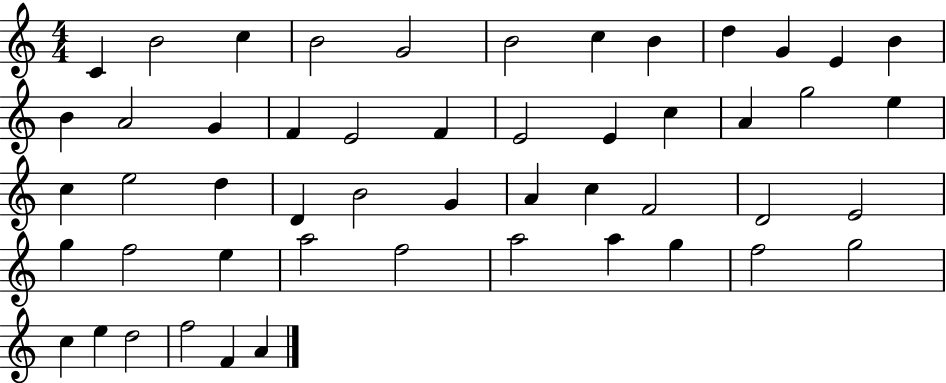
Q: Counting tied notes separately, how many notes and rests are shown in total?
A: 51